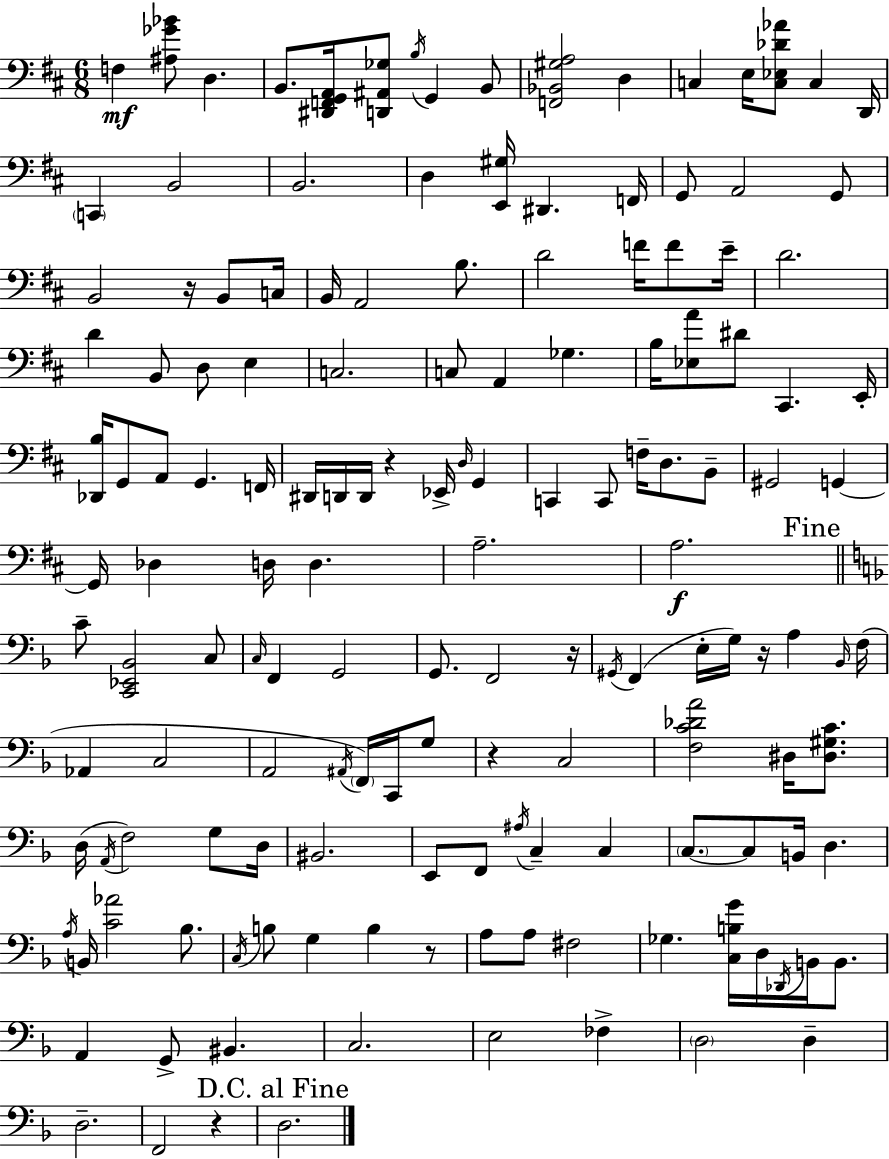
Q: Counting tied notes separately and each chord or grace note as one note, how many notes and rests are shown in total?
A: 150